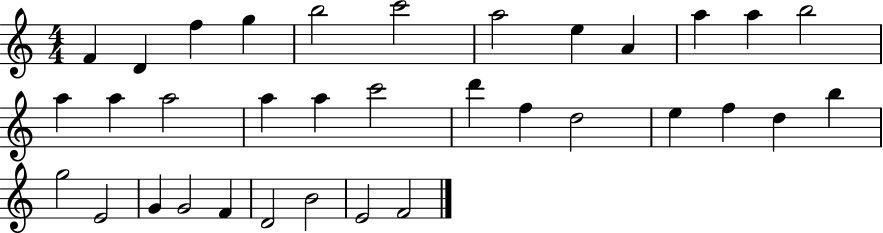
F4/q D4/q F5/q G5/q B5/h C6/h A5/h E5/q A4/q A5/q A5/q B5/h A5/q A5/q A5/h A5/q A5/q C6/h D6/q F5/q D5/h E5/q F5/q D5/q B5/q G5/h E4/h G4/q G4/h F4/q D4/h B4/h E4/h F4/h